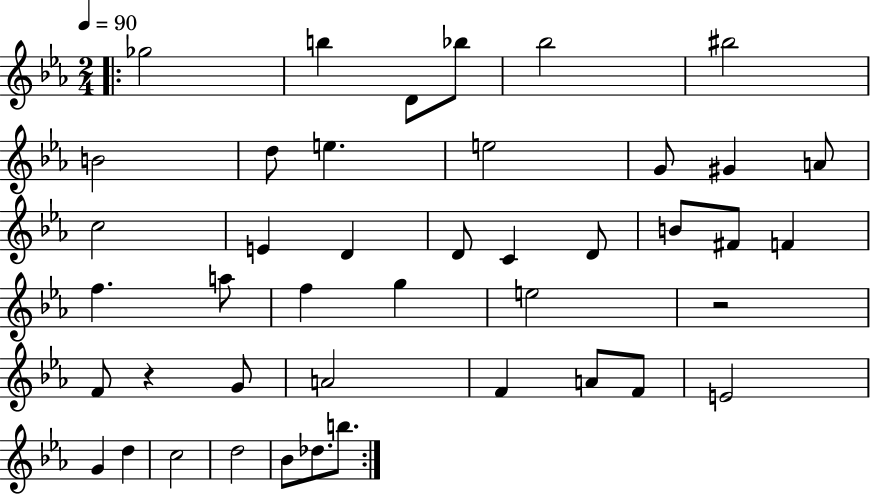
X:1
T:
M:2/4
L:1/8
Q:1/4=90
K:Eb
|: _g4 | =b2 D _b | b4 | ^b4 |
=B4 | d =e3 | =e4 | G ^G2 =A |
c4 | =E2 D2 | D C2 D | =B ^F =F2 |
f3 =a | f2 g2 | =e4 | z4 |
F z2 G | =A4 | F2 =A F | =E4 |
G2 d2 | c4 | d4 | B _d3/2 =b3/2 :|